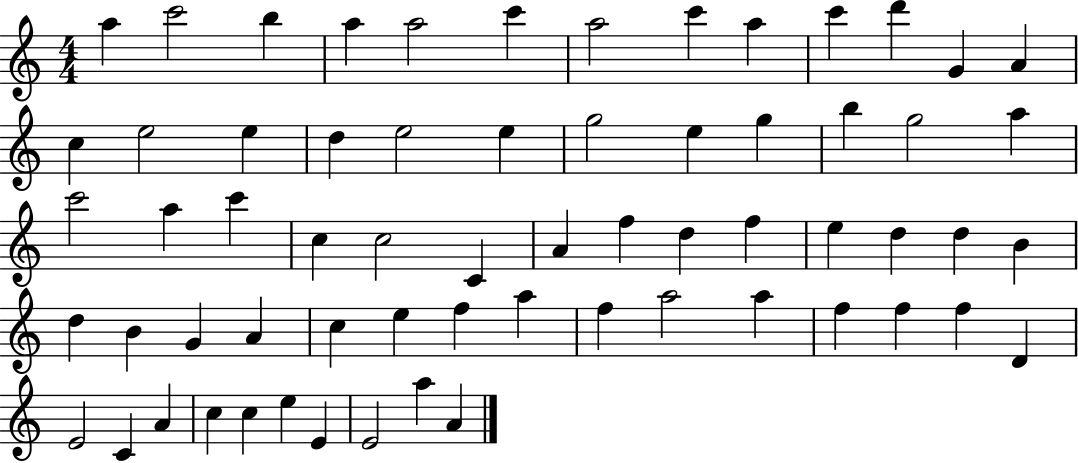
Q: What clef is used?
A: treble